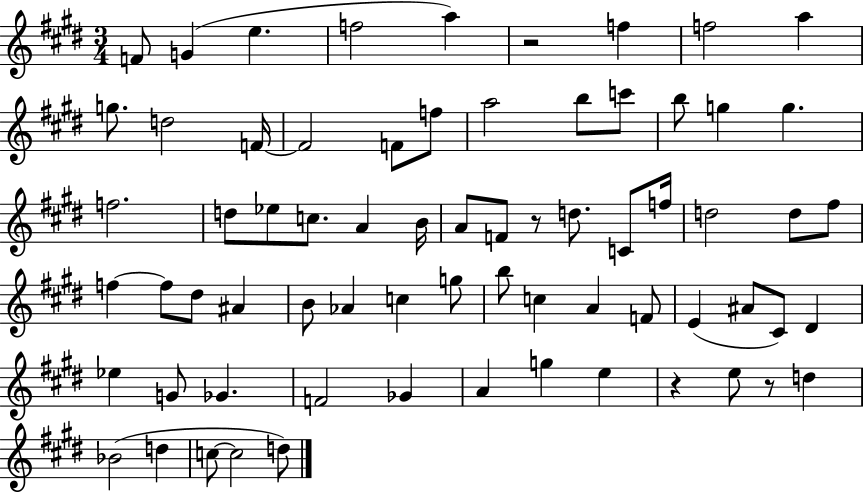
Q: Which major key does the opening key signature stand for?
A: E major